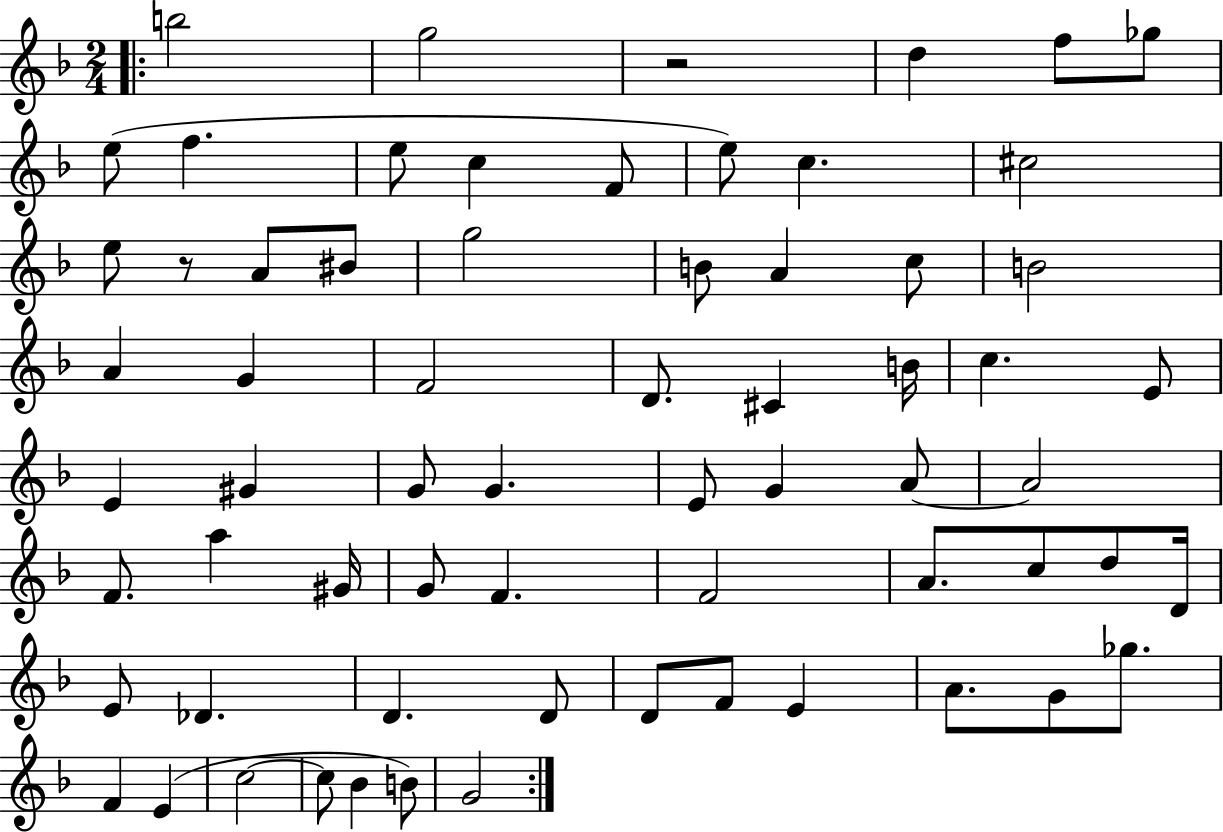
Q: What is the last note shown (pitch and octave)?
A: G4